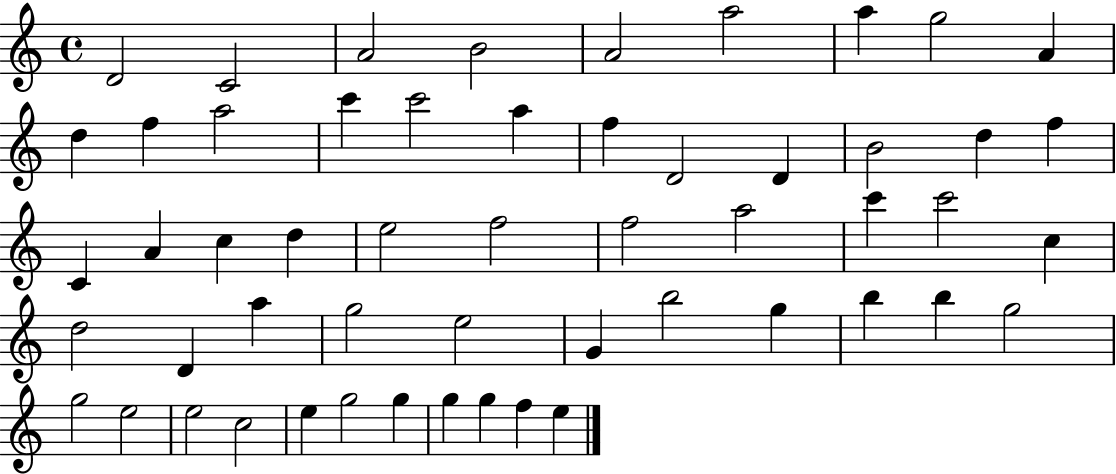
D4/h C4/h A4/h B4/h A4/h A5/h A5/q G5/h A4/q D5/q F5/q A5/h C6/q C6/h A5/q F5/q D4/h D4/q B4/h D5/q F5/q C4/q A4/q C5/q D5/q E5/h F5/h F5/h A5/h C6/q C6/h C5/q D5/h D4/q A5/q G5/h E5/h G4/q B5/h G5/q B5/q B5/q G5/h G5/h E5/h E5/h C5/h E5/q G5/h G5/q G5/q G5/q F5/q E5/q